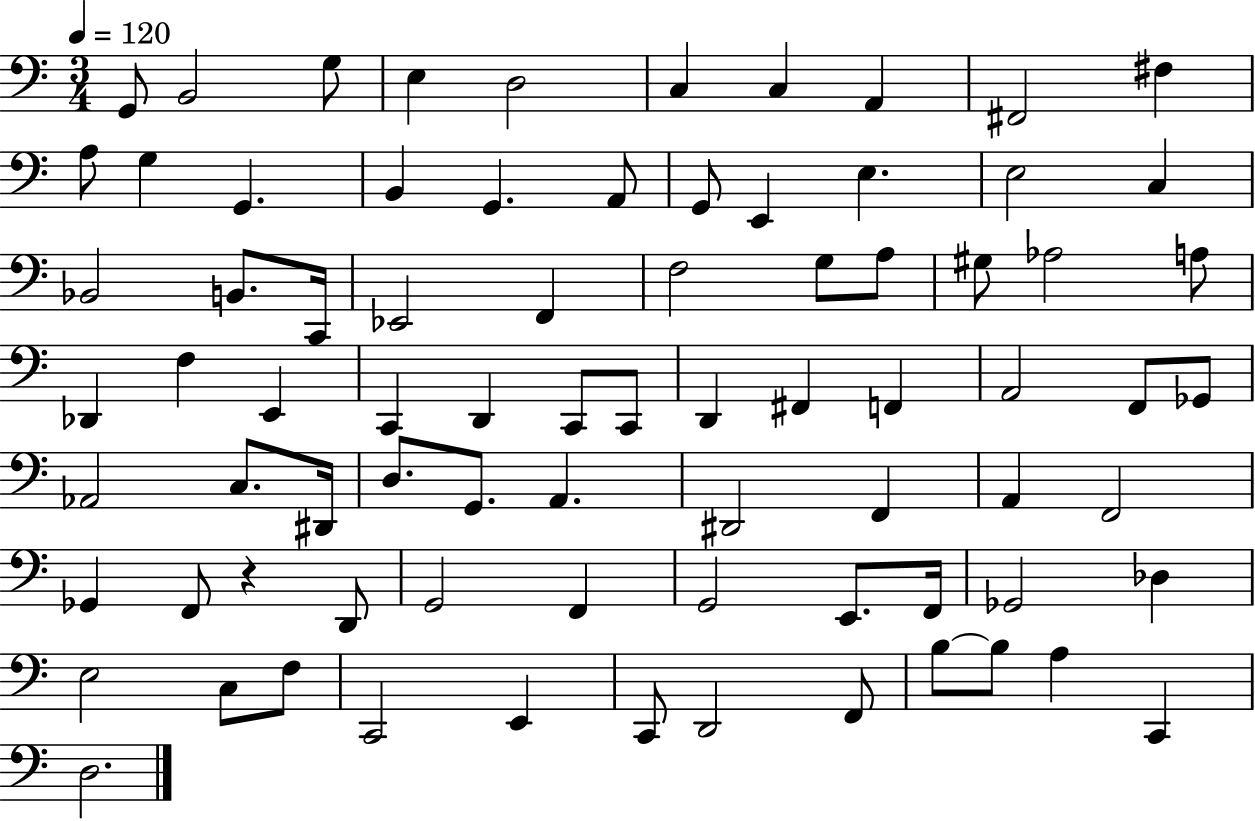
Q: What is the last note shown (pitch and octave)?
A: D3